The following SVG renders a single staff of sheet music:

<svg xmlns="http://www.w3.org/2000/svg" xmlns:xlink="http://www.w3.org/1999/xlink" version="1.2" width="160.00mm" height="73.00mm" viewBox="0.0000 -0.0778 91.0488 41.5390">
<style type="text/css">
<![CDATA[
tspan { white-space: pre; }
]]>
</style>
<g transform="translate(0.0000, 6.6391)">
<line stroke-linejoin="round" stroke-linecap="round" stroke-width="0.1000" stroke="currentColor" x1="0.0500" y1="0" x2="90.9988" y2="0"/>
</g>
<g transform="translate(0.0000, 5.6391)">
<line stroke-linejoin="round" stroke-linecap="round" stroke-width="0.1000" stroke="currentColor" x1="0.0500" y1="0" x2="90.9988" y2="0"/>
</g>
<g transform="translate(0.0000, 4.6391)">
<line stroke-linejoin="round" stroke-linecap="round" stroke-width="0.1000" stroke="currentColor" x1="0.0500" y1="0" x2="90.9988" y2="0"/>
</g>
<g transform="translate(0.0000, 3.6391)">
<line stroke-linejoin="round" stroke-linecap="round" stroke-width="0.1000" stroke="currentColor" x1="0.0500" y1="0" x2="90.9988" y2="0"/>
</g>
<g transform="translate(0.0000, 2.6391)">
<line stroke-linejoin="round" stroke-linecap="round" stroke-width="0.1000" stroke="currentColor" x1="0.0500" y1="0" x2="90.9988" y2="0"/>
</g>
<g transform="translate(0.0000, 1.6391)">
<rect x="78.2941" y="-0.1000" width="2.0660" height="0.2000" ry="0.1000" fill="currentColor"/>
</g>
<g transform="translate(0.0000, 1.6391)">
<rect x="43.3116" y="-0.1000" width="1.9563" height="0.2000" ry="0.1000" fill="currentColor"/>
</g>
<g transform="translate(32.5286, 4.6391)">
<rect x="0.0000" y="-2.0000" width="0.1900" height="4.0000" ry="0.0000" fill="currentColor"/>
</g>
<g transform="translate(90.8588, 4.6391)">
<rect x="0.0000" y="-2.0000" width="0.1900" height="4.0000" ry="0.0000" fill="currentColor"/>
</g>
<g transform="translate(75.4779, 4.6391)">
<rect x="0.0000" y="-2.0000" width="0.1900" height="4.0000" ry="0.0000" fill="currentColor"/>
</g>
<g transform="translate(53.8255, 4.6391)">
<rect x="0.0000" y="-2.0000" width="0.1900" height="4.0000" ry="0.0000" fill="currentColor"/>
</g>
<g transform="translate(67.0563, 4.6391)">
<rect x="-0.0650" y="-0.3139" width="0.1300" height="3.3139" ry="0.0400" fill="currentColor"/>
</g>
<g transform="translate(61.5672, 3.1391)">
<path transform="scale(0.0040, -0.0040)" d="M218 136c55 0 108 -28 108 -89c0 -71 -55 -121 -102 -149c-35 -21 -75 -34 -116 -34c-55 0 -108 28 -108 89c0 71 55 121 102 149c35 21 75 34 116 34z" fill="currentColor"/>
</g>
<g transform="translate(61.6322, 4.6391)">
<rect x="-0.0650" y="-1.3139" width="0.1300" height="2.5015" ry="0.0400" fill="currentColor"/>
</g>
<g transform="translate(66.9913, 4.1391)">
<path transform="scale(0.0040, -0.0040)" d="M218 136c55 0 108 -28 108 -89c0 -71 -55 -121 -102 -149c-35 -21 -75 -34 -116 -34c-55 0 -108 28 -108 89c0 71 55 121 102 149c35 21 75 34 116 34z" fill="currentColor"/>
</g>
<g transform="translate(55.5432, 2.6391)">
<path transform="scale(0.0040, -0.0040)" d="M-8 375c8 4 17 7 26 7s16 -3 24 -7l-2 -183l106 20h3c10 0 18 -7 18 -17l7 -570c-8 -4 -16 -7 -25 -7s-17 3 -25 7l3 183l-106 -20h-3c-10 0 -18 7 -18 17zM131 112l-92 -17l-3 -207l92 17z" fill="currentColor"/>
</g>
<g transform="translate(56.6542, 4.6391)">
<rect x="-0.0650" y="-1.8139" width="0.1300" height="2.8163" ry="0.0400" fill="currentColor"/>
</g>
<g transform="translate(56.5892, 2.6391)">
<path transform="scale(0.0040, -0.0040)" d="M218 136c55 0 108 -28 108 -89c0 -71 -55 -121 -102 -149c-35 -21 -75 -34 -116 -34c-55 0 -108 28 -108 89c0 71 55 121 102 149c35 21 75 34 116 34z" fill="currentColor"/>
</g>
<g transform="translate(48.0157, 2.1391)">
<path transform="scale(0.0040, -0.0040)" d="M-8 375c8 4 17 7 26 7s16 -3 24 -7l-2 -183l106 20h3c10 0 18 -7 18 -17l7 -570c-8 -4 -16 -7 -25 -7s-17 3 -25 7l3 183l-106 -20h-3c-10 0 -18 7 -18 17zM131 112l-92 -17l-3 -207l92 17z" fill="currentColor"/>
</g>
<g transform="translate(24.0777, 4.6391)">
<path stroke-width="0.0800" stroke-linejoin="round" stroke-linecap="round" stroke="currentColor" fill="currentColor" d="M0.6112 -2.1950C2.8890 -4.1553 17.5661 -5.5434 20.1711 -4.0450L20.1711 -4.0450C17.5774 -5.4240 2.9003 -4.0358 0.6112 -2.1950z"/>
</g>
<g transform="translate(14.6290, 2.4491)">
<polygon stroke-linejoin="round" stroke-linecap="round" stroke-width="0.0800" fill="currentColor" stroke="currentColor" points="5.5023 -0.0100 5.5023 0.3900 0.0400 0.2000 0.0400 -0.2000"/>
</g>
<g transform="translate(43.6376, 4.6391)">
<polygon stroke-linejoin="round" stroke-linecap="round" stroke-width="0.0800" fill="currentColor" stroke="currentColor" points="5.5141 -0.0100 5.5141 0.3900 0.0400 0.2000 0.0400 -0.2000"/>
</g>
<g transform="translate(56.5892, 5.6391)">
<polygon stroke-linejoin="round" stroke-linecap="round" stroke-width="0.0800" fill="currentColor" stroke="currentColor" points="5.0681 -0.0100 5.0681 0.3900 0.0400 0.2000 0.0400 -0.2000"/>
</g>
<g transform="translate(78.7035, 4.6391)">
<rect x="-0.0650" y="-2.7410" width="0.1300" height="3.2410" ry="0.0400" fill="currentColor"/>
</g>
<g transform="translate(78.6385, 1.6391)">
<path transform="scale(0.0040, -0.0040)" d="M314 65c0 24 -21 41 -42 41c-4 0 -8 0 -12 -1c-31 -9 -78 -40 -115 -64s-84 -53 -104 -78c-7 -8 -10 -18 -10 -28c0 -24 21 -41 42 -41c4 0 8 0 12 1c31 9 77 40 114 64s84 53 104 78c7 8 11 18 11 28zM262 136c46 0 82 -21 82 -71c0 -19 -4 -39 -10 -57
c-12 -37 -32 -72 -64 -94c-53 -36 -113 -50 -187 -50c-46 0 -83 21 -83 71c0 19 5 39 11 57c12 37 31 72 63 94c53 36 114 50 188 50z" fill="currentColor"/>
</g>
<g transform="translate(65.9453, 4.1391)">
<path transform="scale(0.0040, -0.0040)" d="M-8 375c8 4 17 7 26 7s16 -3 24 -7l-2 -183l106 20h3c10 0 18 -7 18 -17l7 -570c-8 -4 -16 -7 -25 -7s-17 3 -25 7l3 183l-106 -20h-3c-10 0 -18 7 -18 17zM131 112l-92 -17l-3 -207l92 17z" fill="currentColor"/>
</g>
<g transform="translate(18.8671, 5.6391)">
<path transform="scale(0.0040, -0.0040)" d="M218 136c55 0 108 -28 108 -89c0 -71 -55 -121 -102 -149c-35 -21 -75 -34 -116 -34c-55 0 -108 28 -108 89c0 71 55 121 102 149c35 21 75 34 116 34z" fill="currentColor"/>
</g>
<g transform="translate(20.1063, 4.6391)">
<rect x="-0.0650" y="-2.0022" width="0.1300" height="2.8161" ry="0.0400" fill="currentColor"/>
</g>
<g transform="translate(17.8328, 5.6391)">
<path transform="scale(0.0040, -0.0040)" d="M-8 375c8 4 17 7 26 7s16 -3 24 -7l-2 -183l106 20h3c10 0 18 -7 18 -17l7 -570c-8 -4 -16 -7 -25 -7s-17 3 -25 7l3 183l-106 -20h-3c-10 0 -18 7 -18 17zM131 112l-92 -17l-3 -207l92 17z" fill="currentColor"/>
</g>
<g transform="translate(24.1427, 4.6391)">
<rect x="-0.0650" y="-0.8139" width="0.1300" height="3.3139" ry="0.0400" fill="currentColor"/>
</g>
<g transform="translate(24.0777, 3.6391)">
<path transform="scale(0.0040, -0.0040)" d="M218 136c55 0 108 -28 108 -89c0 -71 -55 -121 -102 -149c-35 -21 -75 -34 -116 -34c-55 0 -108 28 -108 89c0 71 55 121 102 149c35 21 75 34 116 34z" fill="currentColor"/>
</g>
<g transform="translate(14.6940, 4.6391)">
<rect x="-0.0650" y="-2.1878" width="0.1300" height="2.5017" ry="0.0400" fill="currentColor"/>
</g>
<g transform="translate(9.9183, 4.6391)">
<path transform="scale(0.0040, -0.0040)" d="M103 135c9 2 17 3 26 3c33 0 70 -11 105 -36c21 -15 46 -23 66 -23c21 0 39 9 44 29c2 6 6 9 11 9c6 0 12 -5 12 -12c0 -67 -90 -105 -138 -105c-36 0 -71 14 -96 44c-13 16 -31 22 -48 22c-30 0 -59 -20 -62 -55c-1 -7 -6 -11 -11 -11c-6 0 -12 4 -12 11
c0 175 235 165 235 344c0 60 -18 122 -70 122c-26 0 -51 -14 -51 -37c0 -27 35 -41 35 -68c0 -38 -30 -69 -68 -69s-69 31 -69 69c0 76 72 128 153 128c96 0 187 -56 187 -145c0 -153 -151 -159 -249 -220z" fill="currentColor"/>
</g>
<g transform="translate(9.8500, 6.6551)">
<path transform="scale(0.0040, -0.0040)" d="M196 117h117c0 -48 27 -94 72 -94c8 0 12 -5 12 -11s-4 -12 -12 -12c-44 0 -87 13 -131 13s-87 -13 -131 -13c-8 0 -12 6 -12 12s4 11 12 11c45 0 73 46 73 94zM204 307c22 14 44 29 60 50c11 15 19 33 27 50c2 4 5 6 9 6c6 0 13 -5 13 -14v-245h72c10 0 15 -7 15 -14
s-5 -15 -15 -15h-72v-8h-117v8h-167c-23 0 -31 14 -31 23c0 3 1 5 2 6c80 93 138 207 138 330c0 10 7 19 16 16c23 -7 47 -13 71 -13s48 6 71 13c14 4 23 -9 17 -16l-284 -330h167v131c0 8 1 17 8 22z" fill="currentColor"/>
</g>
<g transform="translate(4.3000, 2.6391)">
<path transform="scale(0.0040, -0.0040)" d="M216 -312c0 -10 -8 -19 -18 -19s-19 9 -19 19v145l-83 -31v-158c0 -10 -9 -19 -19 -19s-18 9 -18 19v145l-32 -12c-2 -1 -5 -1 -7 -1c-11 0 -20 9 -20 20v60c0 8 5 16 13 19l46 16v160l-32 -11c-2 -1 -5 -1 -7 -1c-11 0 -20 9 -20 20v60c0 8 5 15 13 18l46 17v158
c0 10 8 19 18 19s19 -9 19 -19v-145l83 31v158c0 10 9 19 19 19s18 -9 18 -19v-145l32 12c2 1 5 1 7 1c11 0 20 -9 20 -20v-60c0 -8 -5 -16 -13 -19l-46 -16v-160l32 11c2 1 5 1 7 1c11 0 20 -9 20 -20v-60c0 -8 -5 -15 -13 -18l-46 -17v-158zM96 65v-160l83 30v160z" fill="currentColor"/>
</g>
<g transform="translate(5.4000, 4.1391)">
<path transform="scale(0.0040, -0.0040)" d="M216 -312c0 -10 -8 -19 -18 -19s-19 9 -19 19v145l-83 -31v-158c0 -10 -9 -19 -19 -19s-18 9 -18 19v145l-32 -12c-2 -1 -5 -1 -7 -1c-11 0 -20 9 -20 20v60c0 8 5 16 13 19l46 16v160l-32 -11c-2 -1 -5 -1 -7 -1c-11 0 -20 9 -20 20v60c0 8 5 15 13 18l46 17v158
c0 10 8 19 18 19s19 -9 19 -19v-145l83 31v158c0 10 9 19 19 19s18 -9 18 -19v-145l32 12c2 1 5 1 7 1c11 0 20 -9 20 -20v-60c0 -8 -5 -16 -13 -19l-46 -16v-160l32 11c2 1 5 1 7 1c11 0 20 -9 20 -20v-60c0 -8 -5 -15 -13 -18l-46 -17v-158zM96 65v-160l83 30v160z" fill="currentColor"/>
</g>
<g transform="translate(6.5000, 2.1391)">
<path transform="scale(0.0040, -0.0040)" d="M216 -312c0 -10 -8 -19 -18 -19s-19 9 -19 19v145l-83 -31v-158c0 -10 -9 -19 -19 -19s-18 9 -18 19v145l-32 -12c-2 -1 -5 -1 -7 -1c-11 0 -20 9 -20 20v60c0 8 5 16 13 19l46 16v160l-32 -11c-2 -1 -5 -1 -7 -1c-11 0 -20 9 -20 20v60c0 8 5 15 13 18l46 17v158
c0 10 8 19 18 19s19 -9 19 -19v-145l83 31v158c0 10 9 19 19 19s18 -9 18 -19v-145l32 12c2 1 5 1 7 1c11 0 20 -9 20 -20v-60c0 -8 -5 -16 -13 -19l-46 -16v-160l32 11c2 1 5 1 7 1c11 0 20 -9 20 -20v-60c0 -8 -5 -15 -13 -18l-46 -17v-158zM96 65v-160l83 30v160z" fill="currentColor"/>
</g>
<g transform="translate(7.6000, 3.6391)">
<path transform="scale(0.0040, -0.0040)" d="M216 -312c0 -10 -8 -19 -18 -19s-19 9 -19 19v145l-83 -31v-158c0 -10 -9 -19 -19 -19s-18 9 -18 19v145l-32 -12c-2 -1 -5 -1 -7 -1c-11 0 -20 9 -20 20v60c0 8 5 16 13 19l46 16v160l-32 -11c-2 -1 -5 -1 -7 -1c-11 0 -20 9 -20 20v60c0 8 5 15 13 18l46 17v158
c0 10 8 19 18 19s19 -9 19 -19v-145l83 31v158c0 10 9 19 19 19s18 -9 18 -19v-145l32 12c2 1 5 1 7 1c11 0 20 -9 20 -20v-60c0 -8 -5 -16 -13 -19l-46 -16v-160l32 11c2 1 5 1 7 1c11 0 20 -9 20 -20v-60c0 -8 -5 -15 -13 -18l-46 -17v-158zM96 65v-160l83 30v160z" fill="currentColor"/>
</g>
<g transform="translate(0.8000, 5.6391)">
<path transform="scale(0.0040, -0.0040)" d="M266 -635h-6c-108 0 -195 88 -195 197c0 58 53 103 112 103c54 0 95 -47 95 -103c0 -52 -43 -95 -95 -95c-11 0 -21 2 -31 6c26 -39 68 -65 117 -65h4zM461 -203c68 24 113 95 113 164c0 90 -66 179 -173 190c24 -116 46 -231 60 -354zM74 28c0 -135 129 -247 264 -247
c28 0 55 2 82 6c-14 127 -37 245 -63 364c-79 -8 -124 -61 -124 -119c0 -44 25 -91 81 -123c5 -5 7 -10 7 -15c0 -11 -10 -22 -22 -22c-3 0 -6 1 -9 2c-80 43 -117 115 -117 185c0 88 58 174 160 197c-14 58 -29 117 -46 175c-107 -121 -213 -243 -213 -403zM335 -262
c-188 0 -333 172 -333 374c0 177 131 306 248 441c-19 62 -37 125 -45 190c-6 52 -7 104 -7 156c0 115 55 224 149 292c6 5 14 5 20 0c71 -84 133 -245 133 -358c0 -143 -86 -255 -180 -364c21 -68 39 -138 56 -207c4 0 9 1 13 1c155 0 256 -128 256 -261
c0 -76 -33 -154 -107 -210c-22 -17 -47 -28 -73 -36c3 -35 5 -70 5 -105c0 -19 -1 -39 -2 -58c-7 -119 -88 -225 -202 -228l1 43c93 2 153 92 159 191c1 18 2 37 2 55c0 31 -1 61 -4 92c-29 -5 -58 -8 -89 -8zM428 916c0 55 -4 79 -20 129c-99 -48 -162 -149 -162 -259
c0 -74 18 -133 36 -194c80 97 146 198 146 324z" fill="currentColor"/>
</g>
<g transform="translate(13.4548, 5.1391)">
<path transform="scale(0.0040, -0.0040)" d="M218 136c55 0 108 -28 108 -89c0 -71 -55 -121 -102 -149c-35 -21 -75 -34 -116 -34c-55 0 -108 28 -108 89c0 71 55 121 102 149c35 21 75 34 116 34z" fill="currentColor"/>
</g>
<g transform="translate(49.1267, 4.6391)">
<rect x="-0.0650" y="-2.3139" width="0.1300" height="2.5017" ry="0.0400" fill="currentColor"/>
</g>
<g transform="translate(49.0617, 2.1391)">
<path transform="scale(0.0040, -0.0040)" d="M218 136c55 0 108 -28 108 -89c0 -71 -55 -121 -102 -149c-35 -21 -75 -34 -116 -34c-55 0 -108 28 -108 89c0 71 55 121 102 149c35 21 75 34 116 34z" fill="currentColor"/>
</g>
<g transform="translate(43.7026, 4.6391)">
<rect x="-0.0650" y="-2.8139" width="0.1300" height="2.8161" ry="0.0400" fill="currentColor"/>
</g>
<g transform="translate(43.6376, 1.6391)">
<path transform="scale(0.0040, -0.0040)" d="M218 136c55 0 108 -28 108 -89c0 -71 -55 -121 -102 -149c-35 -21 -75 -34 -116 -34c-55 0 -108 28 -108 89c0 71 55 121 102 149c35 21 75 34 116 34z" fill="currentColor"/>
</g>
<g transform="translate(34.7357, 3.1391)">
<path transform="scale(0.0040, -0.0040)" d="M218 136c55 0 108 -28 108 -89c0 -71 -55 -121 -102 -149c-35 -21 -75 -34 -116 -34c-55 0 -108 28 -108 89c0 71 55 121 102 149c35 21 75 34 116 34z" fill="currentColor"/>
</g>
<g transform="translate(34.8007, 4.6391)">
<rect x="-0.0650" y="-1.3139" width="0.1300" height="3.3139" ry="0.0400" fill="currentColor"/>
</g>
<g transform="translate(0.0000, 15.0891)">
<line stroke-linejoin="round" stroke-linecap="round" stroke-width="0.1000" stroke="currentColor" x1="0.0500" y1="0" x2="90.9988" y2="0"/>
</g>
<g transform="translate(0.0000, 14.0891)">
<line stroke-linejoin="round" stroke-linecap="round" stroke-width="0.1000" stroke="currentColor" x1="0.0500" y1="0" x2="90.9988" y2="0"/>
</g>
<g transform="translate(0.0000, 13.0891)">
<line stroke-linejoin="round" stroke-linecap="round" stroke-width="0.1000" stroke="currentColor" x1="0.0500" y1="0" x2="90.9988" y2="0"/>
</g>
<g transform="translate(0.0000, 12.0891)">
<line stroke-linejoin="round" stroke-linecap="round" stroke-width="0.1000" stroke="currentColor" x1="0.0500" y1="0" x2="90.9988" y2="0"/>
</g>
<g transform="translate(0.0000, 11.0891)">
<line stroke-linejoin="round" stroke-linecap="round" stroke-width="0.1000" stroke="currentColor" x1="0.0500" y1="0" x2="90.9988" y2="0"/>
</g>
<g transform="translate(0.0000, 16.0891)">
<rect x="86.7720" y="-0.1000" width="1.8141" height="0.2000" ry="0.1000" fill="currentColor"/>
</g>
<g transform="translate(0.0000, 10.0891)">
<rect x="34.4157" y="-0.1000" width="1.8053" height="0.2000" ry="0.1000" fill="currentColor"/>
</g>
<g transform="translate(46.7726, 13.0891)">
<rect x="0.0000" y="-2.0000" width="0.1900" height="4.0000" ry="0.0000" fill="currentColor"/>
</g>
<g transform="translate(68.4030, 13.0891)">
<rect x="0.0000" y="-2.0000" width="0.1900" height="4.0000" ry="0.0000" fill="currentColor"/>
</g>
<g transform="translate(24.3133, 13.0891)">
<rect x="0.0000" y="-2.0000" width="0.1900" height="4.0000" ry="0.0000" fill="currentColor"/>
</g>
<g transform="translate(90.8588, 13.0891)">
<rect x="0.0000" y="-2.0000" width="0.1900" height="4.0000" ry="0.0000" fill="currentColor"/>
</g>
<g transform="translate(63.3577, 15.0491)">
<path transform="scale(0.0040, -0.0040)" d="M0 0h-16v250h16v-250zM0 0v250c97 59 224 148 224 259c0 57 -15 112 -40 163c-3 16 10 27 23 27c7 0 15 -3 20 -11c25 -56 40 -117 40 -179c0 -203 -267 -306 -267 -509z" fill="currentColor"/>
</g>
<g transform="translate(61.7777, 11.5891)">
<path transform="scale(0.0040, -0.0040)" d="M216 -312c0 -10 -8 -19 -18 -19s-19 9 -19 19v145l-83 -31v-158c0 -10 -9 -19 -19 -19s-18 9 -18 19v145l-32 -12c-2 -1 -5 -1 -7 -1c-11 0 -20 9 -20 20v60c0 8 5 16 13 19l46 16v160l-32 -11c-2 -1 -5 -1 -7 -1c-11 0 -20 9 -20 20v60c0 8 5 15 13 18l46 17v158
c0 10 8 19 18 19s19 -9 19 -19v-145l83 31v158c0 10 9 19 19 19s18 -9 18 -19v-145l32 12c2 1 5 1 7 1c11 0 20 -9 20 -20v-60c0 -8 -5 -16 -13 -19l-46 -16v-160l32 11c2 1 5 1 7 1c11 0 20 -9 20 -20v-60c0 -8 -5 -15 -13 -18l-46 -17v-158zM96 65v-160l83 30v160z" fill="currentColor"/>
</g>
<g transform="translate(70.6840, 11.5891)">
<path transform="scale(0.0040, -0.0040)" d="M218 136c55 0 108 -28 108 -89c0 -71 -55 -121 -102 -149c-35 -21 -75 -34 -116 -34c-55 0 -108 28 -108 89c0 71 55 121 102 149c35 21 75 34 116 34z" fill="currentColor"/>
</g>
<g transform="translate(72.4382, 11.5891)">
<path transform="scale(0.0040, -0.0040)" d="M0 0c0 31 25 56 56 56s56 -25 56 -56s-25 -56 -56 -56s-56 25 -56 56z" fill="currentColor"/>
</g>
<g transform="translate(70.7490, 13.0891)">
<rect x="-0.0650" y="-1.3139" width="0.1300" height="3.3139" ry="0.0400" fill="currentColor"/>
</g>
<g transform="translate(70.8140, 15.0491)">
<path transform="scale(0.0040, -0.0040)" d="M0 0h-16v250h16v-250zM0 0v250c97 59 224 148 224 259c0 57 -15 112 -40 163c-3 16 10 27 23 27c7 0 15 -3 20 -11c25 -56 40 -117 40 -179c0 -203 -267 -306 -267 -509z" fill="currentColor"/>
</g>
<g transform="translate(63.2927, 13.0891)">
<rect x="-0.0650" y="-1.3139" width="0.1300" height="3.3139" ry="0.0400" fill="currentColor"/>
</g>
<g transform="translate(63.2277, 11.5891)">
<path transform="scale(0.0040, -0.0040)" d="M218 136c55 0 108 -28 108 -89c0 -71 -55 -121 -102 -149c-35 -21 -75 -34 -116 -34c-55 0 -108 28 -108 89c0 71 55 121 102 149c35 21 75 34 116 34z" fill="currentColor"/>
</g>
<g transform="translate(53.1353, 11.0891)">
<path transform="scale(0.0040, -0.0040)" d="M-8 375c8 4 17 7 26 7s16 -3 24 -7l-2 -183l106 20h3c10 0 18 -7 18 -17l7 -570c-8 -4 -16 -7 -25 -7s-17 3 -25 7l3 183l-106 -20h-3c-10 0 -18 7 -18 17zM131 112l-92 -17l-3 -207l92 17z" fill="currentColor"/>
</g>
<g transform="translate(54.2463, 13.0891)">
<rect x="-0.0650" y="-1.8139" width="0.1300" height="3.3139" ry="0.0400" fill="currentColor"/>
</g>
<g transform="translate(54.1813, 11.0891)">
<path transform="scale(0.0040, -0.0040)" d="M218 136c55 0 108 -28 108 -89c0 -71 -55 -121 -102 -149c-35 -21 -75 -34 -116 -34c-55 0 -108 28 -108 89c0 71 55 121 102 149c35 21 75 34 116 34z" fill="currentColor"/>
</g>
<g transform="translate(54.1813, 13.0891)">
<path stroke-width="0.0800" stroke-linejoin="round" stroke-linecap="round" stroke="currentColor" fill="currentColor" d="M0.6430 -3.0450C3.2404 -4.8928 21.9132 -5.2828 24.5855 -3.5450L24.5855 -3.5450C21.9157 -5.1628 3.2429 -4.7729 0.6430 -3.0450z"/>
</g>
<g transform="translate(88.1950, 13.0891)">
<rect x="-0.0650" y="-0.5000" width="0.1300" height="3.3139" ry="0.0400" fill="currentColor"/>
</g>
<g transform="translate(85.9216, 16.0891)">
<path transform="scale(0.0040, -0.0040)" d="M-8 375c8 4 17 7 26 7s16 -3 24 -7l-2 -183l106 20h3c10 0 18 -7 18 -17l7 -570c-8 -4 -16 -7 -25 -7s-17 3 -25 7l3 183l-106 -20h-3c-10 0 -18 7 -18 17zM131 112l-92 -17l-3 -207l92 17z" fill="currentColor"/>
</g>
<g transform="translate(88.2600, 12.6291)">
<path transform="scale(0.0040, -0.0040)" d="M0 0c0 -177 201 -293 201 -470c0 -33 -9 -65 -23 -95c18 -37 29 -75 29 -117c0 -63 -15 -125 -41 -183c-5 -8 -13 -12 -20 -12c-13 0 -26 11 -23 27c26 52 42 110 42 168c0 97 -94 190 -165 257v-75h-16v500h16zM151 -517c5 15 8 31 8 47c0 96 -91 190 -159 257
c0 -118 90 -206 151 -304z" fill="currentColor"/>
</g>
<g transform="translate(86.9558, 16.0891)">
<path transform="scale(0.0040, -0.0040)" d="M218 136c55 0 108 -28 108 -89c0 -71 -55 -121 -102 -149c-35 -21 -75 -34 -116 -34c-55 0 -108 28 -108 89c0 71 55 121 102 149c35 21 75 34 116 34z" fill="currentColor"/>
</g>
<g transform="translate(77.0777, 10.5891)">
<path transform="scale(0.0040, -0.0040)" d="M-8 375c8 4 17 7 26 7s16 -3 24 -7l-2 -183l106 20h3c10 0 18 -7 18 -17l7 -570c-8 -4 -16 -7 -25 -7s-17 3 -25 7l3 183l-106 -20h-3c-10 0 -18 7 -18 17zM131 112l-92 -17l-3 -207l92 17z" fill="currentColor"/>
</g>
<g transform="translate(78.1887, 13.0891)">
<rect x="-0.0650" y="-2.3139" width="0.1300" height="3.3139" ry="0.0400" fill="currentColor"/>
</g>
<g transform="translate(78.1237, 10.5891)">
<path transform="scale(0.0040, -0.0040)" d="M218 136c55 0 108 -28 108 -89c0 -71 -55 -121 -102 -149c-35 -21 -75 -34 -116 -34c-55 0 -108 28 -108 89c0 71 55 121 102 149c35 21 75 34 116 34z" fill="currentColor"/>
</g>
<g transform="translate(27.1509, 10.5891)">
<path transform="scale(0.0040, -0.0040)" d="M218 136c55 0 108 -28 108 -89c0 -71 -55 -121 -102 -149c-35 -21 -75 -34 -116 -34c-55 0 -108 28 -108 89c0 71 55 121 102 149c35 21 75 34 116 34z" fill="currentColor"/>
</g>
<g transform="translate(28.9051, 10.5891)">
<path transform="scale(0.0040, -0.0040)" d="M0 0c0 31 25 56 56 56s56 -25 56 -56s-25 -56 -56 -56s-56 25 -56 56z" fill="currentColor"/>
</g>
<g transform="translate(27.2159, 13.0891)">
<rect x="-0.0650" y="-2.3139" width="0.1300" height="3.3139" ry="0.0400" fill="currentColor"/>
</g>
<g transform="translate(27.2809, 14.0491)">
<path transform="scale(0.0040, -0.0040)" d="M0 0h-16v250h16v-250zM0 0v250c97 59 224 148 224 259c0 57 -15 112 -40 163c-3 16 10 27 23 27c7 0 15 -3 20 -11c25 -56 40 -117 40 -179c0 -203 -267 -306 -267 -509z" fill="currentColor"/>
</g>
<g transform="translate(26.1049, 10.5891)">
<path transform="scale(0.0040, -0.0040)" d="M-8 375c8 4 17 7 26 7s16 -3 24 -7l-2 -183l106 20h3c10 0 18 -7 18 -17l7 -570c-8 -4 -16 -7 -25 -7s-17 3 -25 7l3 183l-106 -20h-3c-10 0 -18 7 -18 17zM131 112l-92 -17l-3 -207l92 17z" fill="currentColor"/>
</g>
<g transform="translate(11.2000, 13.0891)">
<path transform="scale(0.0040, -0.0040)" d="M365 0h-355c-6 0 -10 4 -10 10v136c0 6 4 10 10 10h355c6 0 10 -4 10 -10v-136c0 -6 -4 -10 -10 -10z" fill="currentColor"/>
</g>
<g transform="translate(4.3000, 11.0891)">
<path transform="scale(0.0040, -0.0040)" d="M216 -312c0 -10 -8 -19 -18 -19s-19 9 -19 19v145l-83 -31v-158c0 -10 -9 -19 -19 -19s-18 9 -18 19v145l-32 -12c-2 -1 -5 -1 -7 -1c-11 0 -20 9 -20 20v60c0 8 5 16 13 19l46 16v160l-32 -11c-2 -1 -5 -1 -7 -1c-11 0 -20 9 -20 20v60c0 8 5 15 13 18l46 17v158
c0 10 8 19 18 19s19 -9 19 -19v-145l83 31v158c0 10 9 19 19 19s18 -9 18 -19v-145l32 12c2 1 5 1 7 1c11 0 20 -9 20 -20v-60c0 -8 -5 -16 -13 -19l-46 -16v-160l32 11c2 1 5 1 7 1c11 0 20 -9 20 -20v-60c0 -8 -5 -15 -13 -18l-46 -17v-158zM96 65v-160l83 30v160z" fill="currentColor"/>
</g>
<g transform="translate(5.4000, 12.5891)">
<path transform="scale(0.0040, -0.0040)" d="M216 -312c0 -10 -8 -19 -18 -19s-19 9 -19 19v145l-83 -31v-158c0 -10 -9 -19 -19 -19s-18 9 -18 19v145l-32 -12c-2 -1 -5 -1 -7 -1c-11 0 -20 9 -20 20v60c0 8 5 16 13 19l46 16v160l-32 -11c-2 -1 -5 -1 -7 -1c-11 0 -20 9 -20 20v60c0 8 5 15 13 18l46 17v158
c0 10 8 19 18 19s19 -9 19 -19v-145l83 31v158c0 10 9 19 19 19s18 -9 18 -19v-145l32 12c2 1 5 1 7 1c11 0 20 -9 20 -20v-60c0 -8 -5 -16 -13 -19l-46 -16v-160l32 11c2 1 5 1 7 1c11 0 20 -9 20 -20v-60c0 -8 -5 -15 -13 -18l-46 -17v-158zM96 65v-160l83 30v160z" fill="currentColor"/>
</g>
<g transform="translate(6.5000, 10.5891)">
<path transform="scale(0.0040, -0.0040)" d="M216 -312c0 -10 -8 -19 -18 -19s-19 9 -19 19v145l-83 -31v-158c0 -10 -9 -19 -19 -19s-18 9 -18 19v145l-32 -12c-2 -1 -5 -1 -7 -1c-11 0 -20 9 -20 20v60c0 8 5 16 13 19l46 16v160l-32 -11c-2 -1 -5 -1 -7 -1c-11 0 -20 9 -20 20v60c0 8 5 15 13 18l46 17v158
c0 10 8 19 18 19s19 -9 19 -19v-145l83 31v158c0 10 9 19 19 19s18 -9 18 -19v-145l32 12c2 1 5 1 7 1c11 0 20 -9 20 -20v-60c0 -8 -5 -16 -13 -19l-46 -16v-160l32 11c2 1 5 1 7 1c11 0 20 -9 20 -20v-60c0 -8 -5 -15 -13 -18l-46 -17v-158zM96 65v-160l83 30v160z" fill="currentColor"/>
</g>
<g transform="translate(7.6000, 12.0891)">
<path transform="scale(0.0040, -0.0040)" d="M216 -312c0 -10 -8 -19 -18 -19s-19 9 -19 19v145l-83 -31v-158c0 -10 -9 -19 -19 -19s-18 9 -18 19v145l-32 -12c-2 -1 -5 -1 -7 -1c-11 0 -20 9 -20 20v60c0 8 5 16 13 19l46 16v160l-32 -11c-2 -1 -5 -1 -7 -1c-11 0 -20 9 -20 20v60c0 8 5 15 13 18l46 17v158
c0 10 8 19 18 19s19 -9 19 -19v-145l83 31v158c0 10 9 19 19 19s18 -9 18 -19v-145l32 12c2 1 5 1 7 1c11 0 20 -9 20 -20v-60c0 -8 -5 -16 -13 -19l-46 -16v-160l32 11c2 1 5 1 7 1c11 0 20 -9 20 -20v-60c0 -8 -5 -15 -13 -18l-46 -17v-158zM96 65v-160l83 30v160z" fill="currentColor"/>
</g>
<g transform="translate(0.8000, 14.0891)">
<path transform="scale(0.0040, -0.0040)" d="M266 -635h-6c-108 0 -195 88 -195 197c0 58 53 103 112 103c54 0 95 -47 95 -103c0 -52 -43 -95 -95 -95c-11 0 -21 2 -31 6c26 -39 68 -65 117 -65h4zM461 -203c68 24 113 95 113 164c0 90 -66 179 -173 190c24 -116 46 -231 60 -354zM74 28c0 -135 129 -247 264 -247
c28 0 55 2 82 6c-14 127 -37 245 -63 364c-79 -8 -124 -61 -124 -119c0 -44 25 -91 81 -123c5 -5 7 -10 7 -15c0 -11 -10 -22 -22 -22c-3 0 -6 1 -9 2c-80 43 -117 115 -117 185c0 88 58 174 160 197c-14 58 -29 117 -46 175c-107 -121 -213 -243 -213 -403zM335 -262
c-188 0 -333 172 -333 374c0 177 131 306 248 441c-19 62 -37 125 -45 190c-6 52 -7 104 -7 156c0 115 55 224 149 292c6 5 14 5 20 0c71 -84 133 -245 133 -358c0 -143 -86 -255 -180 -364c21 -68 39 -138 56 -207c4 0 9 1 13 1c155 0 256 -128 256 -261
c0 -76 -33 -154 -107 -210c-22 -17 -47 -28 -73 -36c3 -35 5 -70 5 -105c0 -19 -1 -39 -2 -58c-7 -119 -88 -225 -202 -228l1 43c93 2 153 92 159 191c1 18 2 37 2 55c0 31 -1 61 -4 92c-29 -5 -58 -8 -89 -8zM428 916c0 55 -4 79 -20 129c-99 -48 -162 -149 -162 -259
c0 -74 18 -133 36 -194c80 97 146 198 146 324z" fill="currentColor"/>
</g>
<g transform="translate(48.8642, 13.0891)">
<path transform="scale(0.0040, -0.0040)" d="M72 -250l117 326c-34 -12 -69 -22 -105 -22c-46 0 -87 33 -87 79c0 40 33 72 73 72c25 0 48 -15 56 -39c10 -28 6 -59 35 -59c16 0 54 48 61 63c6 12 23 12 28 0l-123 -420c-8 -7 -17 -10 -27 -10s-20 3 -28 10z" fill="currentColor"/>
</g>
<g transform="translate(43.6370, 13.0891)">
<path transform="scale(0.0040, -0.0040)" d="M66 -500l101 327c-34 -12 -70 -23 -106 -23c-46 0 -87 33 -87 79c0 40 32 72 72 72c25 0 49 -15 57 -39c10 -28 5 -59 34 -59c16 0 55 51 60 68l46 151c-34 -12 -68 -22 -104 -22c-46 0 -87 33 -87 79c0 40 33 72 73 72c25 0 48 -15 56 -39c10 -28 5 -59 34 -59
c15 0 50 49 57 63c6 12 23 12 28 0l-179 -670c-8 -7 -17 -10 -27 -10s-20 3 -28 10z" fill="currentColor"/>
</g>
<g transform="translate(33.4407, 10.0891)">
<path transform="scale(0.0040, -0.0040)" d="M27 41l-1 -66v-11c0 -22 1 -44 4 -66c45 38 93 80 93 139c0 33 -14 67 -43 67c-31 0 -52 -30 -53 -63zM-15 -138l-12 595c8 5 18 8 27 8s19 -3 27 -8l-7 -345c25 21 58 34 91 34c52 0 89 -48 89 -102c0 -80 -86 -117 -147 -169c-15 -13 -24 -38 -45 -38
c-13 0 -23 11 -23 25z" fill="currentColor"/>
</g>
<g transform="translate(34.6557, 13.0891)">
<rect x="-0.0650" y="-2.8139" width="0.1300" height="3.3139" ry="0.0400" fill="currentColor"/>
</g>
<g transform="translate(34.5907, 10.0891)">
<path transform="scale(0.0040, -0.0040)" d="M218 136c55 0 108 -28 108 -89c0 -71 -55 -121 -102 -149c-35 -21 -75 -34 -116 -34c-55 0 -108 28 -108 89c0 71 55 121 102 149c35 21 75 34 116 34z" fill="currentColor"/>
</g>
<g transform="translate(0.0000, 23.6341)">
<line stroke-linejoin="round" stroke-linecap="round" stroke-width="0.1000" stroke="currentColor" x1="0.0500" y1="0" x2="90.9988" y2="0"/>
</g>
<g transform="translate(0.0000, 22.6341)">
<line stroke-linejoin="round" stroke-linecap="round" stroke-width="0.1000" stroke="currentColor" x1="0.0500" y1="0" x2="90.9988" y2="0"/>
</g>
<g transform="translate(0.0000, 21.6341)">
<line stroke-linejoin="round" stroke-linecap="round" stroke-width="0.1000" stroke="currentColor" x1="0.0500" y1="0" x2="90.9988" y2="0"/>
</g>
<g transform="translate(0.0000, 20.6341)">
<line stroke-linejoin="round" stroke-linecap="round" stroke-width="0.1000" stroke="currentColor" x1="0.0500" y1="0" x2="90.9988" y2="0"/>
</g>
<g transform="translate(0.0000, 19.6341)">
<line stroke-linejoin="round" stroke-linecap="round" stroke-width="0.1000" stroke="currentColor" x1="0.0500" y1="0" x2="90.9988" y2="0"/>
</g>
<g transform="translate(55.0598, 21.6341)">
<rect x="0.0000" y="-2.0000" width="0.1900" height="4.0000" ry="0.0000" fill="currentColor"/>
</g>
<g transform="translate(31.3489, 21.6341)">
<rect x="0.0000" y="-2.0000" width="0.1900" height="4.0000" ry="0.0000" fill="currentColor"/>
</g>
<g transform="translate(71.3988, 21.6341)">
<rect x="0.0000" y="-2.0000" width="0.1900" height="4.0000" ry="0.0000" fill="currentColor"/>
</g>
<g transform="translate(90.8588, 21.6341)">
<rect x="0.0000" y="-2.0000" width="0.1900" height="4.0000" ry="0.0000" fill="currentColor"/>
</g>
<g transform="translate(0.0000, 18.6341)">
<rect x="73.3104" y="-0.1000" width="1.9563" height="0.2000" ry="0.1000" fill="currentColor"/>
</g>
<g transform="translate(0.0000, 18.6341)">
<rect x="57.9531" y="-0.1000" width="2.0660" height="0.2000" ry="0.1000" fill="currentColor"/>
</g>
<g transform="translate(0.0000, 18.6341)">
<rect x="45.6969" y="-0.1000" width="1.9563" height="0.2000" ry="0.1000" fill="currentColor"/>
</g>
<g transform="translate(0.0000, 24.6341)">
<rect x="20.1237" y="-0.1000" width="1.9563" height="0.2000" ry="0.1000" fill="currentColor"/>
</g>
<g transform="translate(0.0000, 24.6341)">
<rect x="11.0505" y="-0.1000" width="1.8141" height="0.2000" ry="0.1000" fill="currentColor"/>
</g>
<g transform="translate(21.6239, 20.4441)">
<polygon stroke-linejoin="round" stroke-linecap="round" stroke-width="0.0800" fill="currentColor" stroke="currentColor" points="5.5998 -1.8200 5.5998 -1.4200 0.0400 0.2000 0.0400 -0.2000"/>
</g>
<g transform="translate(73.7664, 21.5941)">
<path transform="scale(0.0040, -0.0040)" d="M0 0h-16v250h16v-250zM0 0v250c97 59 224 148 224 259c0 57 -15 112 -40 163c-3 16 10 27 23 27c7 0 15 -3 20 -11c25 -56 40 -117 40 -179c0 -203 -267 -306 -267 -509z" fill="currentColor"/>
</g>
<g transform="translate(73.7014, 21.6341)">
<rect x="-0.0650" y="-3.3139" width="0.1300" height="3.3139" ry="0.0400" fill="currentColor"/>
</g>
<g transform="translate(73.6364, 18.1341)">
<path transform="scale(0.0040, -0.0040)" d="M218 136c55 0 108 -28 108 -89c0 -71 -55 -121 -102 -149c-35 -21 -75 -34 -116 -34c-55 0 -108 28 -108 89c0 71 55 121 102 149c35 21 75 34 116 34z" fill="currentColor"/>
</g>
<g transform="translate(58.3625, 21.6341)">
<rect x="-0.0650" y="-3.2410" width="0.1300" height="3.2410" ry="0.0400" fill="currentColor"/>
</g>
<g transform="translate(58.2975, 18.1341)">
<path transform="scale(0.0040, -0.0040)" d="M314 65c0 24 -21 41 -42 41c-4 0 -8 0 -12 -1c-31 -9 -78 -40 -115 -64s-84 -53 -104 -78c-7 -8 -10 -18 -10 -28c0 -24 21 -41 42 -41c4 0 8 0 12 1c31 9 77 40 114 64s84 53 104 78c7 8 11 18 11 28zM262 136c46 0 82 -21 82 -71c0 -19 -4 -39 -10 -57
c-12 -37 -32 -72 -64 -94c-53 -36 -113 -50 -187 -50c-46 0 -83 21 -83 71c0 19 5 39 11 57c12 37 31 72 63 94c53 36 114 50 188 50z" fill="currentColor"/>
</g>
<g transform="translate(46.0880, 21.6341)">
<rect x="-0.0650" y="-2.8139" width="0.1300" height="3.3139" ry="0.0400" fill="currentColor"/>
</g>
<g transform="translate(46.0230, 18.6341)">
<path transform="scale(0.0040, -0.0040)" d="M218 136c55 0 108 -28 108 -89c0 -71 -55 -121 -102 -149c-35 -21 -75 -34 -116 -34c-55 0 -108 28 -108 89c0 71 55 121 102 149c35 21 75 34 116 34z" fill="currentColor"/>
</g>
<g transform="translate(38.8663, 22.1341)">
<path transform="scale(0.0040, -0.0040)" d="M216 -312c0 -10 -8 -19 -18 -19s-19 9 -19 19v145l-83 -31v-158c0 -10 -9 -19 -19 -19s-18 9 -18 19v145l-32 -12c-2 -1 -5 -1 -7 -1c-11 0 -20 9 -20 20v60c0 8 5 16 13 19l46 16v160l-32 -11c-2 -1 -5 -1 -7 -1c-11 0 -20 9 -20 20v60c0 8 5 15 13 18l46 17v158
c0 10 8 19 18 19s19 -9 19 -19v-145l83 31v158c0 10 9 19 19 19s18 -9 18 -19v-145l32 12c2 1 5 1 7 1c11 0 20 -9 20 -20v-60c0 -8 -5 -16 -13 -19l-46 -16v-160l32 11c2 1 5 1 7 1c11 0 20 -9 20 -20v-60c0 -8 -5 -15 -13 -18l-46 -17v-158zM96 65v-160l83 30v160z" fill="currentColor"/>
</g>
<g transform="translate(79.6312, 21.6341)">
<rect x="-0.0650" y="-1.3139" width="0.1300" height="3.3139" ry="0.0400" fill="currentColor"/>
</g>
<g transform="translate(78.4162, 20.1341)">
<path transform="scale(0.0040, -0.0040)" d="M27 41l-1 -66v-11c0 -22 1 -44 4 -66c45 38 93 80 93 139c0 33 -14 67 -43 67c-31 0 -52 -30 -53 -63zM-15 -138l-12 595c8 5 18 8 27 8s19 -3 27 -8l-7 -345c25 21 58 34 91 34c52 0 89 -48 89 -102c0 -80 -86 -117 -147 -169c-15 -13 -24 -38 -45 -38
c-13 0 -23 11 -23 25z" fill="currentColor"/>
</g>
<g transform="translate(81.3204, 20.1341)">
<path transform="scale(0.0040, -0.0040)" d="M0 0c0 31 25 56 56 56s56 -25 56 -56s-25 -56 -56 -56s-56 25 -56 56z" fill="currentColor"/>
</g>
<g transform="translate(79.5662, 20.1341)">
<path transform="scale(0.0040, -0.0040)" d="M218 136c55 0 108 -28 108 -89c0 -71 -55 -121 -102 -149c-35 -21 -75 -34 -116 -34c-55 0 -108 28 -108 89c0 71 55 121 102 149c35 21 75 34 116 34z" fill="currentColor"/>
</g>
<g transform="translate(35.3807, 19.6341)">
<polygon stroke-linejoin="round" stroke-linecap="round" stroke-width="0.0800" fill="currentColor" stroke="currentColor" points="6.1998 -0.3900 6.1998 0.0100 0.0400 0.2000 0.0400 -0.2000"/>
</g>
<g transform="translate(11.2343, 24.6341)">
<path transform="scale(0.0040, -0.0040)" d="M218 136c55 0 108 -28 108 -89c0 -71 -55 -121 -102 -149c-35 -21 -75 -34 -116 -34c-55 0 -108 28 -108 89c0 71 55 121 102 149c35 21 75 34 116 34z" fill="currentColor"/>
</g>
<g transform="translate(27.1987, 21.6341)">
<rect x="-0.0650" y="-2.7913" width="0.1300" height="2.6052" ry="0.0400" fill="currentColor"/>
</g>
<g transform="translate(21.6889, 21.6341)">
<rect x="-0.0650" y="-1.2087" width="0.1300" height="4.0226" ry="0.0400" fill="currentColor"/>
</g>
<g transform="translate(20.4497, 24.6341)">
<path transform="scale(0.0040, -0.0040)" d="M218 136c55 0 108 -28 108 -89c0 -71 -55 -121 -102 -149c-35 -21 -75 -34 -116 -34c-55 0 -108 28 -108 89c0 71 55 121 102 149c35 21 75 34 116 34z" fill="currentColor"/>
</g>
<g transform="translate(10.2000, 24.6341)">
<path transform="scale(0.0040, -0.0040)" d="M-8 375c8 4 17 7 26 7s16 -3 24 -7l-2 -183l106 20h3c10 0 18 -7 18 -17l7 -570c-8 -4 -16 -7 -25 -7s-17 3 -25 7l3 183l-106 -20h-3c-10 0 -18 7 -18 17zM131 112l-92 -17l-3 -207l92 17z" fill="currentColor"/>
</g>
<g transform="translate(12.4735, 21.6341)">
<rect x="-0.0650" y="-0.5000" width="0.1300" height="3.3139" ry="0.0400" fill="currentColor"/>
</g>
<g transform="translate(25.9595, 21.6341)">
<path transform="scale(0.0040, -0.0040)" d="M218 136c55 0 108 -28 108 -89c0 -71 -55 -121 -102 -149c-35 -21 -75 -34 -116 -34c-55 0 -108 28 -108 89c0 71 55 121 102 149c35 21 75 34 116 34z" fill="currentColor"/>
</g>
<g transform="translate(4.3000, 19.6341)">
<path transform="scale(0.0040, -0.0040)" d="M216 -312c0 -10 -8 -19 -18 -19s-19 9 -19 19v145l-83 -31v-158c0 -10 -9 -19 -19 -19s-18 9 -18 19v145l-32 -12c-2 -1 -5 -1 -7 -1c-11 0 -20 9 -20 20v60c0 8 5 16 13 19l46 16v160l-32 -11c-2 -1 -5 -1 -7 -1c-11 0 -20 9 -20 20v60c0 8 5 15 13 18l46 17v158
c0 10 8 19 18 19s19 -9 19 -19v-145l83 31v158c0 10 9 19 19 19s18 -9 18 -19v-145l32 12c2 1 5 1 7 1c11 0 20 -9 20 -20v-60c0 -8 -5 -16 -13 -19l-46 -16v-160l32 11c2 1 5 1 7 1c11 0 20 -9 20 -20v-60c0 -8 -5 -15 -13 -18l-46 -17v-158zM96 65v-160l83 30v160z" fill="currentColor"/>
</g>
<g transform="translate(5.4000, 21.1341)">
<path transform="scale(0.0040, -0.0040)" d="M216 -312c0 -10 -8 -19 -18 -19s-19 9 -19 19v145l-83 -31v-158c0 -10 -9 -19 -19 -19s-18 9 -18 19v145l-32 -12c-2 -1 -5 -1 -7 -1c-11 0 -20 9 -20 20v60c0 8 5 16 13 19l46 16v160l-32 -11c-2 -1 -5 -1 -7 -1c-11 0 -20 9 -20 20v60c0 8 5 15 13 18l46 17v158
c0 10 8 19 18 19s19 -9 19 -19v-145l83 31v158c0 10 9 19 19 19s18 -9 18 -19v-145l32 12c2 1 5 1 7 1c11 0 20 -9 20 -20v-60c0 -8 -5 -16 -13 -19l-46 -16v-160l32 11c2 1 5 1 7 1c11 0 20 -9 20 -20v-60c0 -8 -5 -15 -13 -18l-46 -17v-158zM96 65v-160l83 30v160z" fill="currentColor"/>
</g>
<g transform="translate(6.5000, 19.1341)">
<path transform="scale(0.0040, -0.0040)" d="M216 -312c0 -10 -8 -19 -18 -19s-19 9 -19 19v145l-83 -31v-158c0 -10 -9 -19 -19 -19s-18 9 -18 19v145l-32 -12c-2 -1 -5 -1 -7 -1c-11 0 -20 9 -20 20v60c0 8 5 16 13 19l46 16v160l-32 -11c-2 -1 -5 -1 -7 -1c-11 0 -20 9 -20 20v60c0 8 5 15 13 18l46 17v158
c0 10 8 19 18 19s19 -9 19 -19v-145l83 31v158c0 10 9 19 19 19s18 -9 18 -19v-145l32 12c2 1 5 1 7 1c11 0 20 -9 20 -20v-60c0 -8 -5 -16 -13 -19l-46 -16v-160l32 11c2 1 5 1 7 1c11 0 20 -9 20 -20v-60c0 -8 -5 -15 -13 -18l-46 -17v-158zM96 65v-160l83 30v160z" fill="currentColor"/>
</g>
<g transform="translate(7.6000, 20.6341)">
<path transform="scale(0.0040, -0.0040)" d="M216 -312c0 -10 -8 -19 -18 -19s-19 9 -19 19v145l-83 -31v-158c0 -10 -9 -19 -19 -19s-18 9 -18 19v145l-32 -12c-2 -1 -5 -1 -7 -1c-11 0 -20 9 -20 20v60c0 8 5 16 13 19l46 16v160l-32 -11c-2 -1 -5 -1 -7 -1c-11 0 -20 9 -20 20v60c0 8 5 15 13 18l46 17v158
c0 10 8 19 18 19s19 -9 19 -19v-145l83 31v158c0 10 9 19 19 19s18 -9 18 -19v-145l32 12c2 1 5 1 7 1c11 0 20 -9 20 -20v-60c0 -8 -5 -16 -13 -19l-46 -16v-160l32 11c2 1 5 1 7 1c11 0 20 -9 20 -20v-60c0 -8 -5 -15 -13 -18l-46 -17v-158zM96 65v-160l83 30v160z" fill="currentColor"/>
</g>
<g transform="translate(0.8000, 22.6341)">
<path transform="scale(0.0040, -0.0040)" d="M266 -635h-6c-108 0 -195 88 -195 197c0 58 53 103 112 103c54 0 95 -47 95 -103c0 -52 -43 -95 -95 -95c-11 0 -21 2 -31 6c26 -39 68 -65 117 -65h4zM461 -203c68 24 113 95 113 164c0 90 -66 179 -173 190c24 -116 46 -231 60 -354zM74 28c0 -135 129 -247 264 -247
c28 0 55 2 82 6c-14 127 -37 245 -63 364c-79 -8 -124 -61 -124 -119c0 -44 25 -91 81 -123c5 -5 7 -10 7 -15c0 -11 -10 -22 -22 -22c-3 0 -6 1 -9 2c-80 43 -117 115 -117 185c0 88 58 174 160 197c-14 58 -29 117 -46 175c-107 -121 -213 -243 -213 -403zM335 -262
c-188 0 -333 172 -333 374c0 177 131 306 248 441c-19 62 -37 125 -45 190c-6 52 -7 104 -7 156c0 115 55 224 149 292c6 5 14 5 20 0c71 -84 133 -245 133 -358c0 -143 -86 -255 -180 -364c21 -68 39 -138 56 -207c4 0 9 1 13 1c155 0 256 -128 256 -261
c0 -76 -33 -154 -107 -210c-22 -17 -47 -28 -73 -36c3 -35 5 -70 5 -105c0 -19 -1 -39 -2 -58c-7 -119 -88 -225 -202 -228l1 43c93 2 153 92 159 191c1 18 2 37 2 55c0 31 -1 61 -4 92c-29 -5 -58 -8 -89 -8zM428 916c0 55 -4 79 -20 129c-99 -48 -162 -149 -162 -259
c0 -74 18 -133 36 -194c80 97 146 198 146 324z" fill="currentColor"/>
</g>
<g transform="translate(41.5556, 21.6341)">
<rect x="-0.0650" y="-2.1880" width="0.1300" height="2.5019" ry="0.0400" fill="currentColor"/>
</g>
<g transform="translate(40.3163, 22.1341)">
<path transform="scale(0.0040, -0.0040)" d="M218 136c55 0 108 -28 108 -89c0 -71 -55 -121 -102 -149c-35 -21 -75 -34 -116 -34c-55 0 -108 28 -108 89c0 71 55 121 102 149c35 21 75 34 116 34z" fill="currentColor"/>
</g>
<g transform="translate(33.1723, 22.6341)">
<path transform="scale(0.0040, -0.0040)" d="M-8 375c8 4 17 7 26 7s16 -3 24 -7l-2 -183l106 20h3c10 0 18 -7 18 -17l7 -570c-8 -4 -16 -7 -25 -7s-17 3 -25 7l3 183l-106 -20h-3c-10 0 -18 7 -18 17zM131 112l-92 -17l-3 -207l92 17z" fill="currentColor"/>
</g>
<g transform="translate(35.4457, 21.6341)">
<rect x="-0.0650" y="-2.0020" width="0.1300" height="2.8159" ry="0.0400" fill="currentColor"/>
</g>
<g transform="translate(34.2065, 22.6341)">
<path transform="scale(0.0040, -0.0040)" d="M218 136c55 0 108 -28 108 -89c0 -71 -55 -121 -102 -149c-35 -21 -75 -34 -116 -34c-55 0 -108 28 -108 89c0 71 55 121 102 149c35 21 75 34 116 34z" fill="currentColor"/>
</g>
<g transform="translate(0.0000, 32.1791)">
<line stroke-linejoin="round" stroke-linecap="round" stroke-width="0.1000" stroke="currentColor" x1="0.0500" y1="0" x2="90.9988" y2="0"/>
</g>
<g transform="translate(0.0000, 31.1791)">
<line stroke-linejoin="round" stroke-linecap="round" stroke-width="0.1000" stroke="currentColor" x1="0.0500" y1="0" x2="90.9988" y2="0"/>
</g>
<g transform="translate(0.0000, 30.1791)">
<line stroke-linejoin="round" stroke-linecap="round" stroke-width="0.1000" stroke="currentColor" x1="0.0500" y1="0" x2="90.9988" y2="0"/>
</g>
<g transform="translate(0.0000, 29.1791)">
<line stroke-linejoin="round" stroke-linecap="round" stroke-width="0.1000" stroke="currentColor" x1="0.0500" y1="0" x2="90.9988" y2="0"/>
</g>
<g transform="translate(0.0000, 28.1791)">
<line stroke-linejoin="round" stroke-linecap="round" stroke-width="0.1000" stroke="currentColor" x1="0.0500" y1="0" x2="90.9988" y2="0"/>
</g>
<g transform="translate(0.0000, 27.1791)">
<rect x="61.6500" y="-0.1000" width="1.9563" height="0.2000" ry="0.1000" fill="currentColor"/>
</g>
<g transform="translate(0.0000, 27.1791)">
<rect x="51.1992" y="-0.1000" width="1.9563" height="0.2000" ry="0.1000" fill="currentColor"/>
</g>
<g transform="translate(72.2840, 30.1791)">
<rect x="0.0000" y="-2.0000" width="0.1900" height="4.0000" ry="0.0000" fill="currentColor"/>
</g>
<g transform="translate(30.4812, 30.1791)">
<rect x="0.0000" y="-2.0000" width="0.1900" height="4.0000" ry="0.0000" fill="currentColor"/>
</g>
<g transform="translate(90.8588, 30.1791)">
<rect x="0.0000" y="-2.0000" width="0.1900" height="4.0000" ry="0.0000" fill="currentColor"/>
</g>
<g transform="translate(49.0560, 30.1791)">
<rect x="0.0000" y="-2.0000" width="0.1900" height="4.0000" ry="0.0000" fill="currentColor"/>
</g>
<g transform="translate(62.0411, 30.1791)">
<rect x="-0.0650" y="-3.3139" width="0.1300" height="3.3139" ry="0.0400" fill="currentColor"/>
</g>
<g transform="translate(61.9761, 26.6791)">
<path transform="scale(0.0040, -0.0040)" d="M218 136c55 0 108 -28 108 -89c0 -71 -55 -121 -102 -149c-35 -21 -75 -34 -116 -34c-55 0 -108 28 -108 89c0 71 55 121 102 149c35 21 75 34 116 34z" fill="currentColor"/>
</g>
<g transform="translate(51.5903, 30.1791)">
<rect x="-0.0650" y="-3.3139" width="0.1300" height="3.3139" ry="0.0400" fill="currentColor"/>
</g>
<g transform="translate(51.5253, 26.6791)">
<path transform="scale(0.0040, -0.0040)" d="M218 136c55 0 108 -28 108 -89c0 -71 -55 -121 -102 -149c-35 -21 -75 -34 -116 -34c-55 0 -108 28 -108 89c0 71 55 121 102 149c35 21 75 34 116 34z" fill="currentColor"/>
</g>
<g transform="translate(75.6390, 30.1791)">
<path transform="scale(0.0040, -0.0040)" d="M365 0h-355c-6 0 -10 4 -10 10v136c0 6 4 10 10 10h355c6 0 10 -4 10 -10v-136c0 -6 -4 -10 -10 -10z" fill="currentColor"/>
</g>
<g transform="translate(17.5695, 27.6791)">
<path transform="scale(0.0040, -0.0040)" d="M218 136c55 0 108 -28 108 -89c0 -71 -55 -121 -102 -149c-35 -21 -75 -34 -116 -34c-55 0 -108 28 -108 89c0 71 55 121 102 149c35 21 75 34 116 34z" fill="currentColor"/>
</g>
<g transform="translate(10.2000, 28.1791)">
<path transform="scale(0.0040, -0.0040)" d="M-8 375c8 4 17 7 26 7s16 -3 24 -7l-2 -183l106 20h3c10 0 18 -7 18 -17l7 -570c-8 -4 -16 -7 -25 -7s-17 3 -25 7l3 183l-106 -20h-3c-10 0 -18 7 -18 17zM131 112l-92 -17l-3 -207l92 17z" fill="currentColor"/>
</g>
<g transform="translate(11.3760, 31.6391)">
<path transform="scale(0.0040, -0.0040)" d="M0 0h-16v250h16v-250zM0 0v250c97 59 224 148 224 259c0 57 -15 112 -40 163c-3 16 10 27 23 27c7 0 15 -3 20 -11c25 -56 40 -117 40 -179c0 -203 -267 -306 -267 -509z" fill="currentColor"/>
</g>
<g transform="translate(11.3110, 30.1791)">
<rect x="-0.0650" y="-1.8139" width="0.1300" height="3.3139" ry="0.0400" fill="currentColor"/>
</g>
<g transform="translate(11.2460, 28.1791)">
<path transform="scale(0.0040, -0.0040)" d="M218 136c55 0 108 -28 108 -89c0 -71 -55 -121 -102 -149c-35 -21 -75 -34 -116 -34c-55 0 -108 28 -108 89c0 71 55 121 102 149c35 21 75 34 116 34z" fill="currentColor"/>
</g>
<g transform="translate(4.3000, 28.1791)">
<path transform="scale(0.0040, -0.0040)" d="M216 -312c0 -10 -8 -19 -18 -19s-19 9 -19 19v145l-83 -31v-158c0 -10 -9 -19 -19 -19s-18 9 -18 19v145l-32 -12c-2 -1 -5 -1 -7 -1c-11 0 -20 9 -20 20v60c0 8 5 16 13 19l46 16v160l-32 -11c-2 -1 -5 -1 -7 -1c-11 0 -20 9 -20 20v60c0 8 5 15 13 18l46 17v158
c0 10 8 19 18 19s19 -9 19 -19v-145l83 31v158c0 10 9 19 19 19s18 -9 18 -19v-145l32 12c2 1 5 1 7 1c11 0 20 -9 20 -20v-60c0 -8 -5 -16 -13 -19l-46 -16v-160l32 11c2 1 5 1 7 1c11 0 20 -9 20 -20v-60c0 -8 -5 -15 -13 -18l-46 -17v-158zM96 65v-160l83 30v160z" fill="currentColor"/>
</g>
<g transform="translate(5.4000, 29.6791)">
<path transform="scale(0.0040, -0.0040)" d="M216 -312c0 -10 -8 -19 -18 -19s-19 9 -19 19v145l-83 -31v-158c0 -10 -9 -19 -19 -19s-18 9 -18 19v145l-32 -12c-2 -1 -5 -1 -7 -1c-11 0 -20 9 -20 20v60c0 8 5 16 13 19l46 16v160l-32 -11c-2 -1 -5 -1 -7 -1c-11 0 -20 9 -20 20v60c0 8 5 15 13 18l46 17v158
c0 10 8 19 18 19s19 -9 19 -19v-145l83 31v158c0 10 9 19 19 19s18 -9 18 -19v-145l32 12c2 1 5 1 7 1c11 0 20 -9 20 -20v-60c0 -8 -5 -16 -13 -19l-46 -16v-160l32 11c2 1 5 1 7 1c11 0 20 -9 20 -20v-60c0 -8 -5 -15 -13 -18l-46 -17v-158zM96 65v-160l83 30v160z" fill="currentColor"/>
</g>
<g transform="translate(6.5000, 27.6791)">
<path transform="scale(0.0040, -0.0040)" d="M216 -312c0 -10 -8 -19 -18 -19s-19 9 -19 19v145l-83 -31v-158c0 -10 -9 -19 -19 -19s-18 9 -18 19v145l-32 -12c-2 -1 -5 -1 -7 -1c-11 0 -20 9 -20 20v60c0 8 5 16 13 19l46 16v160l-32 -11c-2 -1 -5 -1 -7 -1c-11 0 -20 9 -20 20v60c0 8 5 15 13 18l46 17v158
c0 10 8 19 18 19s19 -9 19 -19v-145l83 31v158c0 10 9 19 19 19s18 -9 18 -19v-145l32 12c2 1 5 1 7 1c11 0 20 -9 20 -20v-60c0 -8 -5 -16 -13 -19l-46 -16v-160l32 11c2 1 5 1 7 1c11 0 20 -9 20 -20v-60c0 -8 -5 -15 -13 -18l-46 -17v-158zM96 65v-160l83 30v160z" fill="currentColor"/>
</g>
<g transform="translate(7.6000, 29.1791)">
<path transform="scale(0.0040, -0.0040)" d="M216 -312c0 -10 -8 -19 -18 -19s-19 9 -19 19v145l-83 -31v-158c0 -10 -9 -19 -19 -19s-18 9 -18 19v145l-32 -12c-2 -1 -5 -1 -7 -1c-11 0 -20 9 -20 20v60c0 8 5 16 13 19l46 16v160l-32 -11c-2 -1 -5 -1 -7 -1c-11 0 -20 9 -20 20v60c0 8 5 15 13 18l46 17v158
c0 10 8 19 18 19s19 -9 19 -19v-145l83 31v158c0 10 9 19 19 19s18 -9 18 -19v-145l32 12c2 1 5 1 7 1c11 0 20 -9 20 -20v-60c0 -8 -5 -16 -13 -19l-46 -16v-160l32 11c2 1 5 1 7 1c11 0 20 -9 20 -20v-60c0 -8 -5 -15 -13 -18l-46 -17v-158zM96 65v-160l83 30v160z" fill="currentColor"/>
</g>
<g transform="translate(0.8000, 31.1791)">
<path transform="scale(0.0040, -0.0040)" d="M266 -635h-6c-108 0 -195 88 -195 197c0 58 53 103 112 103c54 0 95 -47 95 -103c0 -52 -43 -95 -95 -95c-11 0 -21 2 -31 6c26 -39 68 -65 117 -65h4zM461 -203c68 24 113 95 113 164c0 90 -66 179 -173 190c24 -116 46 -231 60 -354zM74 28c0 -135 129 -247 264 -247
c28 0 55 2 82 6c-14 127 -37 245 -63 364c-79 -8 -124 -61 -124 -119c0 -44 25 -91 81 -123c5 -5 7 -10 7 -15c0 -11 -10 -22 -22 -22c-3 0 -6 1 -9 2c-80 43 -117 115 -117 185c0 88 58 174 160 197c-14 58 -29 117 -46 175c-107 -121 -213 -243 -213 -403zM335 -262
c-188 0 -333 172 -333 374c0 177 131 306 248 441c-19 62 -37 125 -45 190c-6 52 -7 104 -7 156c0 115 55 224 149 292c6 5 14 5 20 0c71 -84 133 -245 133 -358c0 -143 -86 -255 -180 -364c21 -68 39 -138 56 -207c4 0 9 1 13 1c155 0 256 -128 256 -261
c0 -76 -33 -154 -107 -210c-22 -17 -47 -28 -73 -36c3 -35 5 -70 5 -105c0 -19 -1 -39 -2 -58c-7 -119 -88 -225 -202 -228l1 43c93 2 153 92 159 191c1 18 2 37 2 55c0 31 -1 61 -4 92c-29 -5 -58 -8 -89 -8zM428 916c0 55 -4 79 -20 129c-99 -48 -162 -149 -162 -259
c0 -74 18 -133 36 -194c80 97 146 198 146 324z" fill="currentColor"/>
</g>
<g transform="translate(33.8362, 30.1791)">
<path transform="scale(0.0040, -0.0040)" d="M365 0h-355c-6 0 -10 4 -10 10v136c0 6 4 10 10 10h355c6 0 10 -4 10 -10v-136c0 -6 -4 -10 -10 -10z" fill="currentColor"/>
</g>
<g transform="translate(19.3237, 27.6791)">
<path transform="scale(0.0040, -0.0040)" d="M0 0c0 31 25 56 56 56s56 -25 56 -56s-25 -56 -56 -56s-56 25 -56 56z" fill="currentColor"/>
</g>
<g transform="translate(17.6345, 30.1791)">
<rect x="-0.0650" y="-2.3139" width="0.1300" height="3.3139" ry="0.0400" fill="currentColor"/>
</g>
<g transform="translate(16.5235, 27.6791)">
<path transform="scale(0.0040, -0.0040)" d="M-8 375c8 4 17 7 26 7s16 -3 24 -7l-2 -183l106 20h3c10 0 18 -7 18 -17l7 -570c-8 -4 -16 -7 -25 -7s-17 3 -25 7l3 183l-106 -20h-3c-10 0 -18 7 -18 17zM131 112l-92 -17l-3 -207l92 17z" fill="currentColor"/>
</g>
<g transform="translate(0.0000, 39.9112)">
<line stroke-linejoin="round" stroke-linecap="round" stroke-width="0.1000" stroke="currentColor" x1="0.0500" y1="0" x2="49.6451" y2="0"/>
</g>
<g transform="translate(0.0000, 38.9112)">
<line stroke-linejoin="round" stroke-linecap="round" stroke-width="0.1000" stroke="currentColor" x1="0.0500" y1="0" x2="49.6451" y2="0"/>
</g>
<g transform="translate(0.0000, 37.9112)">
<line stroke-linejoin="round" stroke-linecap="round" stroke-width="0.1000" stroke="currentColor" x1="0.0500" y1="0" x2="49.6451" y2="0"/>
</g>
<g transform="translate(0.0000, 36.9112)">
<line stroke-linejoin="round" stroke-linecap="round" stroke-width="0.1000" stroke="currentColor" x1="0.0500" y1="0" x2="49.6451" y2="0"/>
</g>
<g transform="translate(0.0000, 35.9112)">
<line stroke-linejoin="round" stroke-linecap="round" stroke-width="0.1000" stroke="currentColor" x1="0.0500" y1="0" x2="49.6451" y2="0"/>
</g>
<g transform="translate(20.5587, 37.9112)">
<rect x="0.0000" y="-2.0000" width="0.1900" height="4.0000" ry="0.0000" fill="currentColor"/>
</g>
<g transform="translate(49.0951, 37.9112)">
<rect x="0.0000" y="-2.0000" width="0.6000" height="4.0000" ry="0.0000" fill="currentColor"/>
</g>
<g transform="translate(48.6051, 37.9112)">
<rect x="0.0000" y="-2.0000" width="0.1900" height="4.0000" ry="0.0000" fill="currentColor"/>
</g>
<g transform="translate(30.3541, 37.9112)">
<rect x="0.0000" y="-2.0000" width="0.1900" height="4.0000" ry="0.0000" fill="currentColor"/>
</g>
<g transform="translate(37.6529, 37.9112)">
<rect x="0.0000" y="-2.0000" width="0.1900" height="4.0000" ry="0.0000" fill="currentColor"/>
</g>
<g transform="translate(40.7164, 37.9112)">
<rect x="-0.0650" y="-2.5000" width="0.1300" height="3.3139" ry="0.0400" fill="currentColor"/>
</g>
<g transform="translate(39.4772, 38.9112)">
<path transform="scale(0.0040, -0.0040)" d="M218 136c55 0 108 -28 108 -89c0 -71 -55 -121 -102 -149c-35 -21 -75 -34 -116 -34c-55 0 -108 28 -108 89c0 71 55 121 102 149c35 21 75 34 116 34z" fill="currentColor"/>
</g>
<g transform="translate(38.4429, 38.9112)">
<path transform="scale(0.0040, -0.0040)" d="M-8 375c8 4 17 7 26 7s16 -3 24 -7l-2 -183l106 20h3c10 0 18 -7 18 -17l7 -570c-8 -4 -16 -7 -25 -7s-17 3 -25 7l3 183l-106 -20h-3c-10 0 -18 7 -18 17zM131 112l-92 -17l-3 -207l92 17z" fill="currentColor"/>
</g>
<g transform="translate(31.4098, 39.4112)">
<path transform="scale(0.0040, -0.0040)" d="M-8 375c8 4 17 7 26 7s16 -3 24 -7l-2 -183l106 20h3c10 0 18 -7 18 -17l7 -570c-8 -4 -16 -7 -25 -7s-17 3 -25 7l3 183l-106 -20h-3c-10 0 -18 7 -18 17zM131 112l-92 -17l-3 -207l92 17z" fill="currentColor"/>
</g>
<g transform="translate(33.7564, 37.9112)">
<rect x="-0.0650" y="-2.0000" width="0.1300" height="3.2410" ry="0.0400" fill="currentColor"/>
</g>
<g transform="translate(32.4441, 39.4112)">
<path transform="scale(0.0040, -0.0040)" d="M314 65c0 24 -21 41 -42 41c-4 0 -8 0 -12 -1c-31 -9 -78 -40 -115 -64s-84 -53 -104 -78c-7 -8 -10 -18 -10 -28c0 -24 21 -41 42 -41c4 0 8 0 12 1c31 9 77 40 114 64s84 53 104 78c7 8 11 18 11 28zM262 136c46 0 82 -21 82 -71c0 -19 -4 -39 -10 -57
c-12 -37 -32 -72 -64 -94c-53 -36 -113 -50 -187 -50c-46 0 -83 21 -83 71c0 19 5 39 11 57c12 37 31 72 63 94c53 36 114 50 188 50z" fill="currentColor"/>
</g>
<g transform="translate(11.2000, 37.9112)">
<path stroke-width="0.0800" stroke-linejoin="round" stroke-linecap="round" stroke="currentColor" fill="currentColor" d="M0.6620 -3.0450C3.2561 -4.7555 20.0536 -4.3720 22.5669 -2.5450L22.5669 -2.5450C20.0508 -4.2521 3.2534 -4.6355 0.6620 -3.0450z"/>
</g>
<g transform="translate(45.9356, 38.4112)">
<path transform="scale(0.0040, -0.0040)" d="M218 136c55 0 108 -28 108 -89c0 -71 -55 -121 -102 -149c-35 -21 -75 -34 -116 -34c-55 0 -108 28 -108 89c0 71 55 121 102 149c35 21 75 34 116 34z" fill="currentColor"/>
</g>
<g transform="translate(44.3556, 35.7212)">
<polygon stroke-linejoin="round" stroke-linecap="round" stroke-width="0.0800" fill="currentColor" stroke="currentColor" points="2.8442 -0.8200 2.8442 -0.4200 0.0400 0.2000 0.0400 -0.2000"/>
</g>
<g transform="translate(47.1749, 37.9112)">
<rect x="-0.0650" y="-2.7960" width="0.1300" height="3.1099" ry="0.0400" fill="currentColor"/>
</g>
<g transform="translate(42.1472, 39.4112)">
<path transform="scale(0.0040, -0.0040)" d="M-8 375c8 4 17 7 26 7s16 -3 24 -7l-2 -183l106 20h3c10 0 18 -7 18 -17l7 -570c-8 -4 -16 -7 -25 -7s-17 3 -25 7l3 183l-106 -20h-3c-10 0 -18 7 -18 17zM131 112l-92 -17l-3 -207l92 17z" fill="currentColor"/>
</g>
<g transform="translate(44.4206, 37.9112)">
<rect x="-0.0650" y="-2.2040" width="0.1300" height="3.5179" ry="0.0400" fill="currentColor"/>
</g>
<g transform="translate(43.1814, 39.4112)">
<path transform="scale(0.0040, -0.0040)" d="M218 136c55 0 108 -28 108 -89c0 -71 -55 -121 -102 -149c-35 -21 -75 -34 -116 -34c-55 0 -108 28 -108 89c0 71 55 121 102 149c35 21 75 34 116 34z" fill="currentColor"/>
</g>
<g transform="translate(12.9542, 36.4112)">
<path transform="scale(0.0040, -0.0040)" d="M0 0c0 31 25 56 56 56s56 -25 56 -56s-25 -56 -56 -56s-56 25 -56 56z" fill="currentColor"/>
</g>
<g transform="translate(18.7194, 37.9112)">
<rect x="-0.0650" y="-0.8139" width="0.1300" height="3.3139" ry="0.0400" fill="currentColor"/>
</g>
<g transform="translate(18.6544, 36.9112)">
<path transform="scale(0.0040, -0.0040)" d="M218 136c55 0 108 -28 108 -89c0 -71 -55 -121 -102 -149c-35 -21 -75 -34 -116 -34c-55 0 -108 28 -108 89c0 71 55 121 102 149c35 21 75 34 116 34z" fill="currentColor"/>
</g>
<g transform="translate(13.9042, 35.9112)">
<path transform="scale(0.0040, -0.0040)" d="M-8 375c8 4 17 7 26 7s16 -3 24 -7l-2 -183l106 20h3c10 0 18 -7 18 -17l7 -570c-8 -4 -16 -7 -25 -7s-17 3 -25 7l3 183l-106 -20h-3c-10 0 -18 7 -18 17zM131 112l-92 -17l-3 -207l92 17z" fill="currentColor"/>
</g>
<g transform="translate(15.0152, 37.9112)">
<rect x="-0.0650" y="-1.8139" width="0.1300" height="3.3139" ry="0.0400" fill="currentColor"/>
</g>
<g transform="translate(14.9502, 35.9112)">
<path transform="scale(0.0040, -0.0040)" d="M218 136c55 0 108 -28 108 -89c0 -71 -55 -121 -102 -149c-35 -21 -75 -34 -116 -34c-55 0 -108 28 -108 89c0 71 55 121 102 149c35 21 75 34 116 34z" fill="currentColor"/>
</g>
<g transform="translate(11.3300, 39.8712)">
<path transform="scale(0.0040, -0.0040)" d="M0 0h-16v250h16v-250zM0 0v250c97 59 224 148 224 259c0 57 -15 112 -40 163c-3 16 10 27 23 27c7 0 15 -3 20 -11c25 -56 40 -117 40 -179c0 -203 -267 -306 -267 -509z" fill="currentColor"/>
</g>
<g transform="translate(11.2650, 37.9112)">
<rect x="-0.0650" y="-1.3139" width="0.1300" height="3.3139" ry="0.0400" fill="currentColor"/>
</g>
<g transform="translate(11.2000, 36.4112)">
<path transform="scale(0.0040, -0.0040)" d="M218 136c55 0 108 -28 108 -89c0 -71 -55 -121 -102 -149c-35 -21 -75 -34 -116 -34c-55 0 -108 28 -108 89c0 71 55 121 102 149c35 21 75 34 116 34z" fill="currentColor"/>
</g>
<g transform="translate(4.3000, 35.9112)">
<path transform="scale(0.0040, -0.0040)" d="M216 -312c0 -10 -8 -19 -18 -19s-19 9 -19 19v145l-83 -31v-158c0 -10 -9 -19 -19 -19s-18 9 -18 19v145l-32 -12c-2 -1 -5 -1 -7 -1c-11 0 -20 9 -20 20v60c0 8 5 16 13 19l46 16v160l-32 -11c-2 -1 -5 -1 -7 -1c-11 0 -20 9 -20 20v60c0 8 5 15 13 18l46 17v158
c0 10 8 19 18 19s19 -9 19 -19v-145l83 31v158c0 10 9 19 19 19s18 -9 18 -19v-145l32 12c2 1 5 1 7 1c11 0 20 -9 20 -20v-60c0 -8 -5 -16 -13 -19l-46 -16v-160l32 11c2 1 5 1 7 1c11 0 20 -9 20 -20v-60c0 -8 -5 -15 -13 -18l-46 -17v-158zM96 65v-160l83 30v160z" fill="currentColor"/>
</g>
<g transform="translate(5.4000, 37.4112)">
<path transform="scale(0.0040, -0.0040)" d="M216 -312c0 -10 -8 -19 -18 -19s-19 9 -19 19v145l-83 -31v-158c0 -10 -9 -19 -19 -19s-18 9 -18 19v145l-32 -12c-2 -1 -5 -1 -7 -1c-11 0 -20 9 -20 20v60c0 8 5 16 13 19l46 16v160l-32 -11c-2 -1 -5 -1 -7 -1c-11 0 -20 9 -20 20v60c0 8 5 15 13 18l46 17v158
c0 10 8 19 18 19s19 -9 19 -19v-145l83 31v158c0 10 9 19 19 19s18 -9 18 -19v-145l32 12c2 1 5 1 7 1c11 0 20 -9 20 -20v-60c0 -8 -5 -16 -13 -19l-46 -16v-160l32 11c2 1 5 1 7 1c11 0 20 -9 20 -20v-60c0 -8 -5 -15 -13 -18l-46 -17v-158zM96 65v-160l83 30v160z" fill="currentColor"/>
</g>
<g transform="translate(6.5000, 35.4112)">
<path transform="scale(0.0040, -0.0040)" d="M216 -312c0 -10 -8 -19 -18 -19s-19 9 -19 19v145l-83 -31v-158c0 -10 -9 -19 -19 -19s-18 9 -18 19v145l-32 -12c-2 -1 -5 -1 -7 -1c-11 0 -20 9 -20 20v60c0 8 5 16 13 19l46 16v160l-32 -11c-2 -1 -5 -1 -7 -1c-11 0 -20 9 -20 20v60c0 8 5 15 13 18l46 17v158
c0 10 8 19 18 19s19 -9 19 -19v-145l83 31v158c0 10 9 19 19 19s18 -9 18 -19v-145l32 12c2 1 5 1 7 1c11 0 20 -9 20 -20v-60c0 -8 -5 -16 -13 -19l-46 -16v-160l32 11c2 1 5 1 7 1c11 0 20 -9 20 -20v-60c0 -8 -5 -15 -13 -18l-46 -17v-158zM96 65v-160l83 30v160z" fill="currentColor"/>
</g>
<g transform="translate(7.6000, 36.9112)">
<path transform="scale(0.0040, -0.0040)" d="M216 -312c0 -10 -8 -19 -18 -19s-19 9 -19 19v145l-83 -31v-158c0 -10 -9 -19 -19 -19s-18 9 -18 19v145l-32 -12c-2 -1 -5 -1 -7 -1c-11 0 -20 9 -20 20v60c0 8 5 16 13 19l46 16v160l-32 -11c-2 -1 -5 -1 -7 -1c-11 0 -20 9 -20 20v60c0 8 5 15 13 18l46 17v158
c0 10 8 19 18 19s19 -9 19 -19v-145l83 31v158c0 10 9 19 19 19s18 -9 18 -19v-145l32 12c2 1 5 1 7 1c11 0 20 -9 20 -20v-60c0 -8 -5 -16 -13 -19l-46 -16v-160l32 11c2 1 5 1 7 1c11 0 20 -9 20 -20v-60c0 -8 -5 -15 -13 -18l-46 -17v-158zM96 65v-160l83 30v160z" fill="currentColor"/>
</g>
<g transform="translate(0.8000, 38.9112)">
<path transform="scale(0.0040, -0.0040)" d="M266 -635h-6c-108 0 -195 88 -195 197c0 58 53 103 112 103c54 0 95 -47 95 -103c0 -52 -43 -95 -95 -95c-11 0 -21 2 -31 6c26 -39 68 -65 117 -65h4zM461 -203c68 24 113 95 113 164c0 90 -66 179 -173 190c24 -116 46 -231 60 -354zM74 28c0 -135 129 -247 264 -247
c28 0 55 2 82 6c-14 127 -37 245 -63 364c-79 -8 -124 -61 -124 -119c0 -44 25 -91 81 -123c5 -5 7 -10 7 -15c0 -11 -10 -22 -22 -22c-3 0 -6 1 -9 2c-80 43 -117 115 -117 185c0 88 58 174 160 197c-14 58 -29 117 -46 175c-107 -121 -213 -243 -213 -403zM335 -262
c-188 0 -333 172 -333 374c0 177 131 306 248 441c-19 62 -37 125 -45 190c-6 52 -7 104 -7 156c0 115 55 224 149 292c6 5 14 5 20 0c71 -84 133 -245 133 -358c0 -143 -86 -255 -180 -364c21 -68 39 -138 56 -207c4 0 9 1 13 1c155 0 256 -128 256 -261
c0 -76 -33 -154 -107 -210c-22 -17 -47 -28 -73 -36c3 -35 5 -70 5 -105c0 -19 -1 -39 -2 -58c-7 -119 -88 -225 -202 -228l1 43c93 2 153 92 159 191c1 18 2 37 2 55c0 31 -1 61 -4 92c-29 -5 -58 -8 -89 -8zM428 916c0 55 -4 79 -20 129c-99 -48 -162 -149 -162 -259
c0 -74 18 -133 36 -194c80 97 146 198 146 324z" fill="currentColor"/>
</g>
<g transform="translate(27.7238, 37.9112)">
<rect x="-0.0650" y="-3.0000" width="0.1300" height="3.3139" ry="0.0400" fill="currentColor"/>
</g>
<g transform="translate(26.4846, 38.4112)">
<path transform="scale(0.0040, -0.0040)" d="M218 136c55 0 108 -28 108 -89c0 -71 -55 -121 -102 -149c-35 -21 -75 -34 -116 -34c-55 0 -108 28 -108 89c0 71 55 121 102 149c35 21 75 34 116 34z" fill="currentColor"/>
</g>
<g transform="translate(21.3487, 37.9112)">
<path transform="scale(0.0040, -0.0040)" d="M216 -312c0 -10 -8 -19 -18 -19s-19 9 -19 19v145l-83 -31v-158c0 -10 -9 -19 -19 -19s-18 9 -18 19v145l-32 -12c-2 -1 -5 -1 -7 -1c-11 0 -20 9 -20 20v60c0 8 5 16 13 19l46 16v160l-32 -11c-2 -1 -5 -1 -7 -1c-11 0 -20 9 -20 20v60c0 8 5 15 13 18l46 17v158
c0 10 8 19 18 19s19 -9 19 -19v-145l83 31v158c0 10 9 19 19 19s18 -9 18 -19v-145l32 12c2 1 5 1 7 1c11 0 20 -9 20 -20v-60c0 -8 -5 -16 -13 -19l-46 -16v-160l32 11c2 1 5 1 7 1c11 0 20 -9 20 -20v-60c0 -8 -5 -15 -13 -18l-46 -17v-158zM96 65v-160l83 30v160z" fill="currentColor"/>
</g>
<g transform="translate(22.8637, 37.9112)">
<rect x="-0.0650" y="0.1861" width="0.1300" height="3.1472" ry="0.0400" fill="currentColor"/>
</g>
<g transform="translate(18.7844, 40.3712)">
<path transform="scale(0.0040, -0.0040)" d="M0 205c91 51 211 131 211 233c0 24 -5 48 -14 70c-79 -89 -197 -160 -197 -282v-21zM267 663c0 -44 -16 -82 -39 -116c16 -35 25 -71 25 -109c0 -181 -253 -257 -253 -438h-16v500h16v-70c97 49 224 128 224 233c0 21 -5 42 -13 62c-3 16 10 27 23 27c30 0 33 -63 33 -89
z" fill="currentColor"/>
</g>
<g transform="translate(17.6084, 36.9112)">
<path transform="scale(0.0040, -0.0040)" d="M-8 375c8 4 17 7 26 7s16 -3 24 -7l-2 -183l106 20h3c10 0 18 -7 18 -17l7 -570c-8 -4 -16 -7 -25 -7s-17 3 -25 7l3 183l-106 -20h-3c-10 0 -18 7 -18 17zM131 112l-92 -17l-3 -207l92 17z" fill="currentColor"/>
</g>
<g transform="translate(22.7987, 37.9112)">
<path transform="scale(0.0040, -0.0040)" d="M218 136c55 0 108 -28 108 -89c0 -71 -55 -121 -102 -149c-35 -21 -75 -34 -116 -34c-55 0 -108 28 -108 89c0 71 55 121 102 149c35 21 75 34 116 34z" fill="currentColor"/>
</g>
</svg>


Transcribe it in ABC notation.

X:1
T:
M:2/4
L:1/8
K:E
A =G (d2 | e2 a) =g | =f e =c2 | a4 |
z4 | =g3/2 _a2 z/2 | z (=f2 ^e | e3/2 =g2) =C/2 |
=C2 =C B | =G ^A =a2 | b4 | b _e3 |
=f =g3 | z4 | b2 b2 | z4 |
(e3/2 =f2 =d/2 | ^B2 A2 | =F4) | =G2 =F A |]